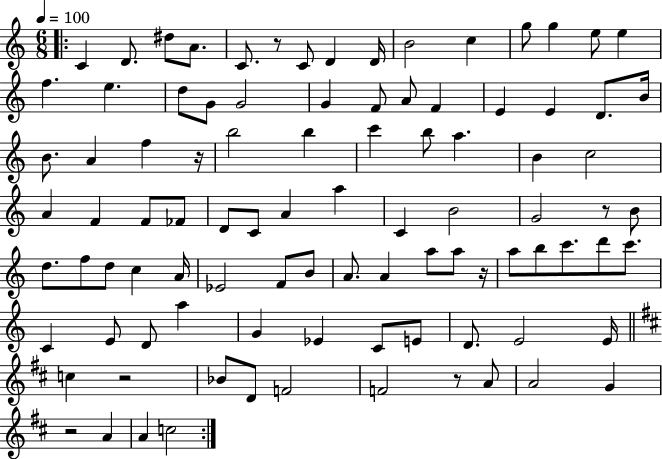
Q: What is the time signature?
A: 6/8